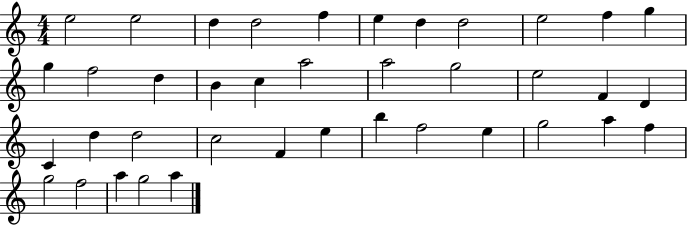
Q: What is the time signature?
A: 4/4